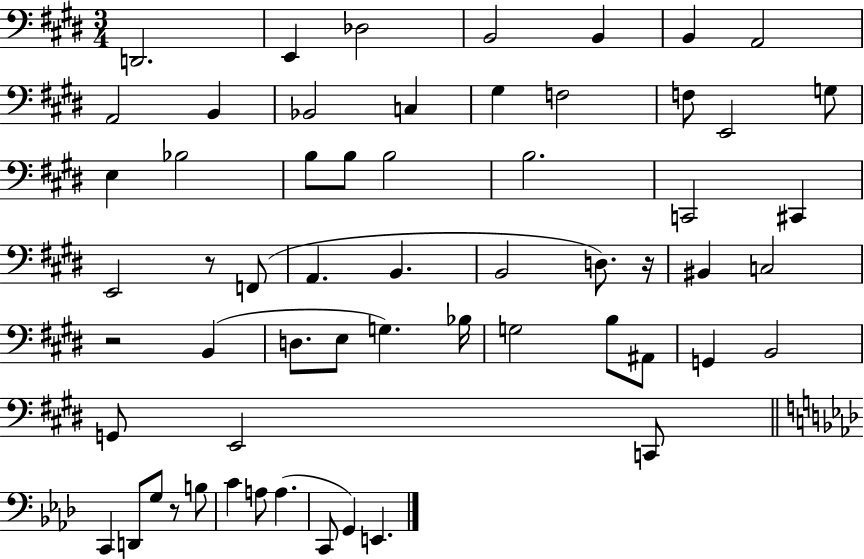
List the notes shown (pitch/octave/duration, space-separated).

D2/h. E2/q Db3/h B2/h B2/q B2/q A2/h A2/h B2/q Bb2/h C3/q G#3/q F3/h F3/e E2/h G3/e E3/q Bb3/h B3/e B3/e B3/h B3/h. C2/h C#2/q E2/h R/e F2/e A2/q. B2/q. B2/h D3/e. R/s B#2/q C3/h R/h B2/q D3/e. E3/e G3/q. Bb3/s G3/h B3/e A#2/e G2/q B2/h G2/e E2/h C2/e C2/q D2/e G3/e R/e B3/e C4/q A3/e A3/q. C2/e G2/q E2/q.